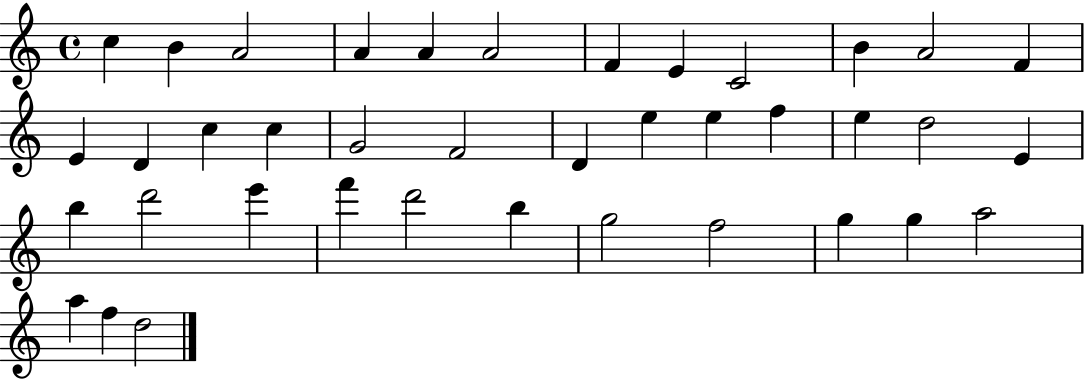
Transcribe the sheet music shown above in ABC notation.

X:1
T:
M:C
L:1/8
K:C
c2 B2 A4 | A2 A2 A4 | F2 E2 C4 | B2 A4 F2 |
E2 D2 c2 c2 | G4 F4 | D2 e2 e2 f2 | e2 d4 E2 |
b2 d'4 e'2 | f'2 d'4 b2 | g4 f4 | g2 g2 a4 |
a2 f2 d4 |]